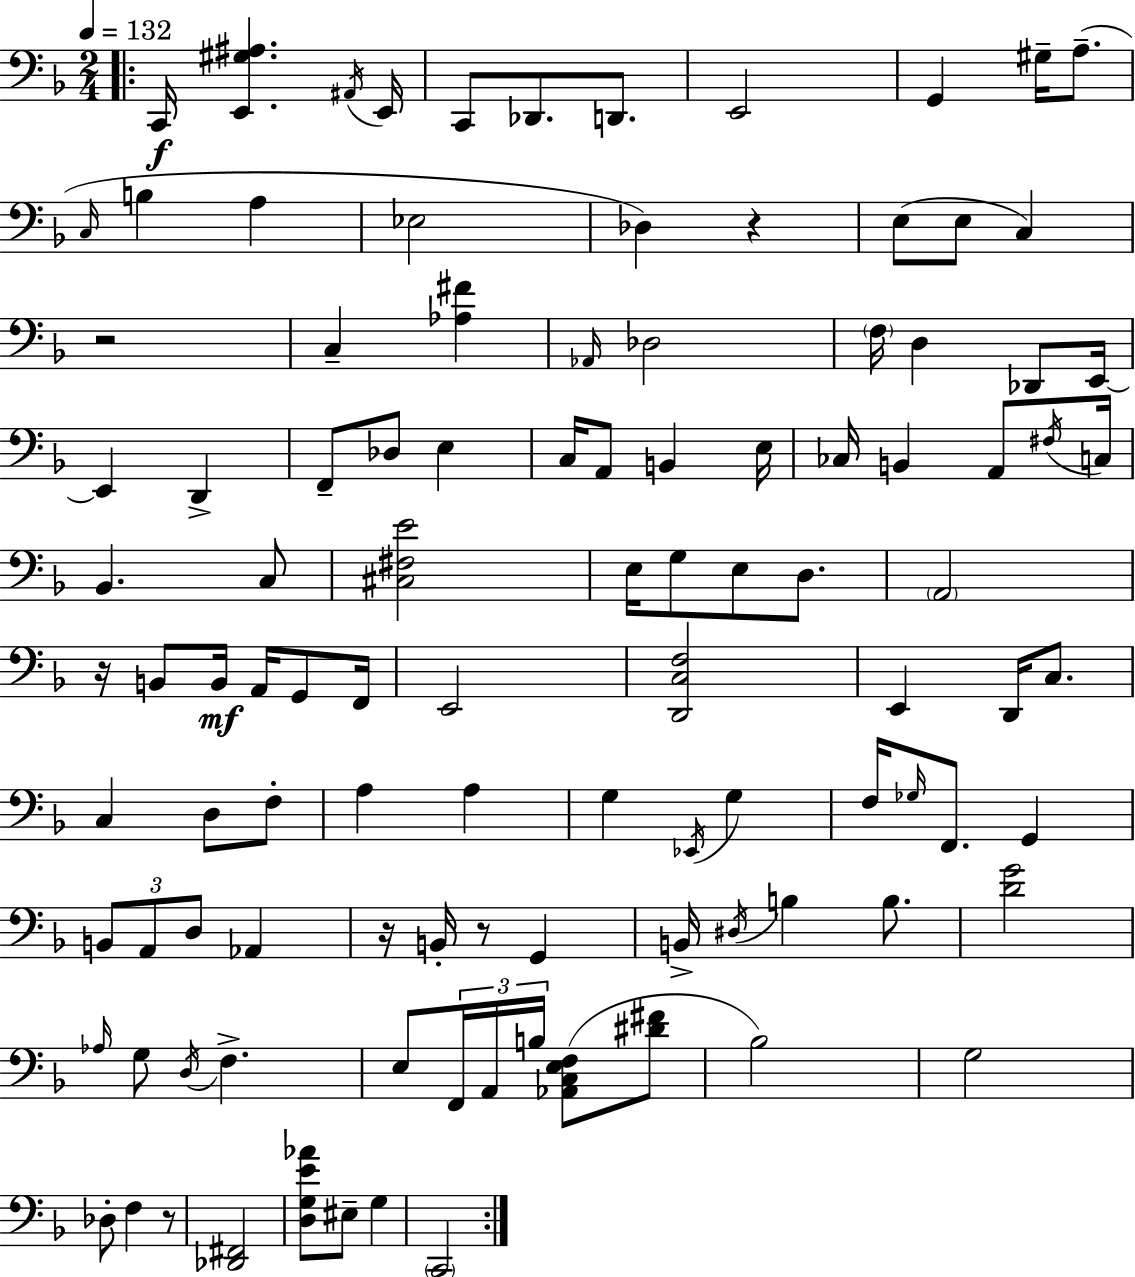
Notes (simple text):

C2/s [E2,G#3,A#3]/q. {A#2/s} E2/s C2/e Db2/e. D2/e. E2/h G2/q G#3/s A3/e. {C3/s} B3/q A3/q Eb3/h Db3/q R/q E3/e E3/e C3/q R/h C3/q [Ab3,F#4]/q {Ab2/s} Db3/h F3/s D3/q Db2/e E2/s E2/q D2/q F2/e Db3/e E3/q C3/s A2/e B2/q E3/s Cb3/s B2/q A2/e {F#3/s} C3/s Bb2/q. C3/e [C#3,F#3,E4]/h E3/s G3/e E3/e D3/e. A2/h R/s B2/e B2/s A2/s G2/e F2/s E2/h [D2,C3,F3]/h E2/q D2/s C3/e. C3/q D3/e F3/e A3/q A3/q G3/q {Eb2/s} G3/q F3/s {Gb3/s} F2/e. G2/q 3(B2/e A2/e D3/e) Ab2/q R/s B2/s R/e G2/q B2/s {D#3/s} B3/q B3/e. [D4,G4]/h {Ab3/s} G3/e {D3/s} F3/q. E3/e 3(F2/s A2/s B3/s) [Ab2,C3,E3,F3]/e [D#4,F#4]/e Bb3/h G3/h Db3/e F3/q R/e [Db2,F#2]/h [D3,G3,E4,Ab4]/e E#3/e G3/q C2/h